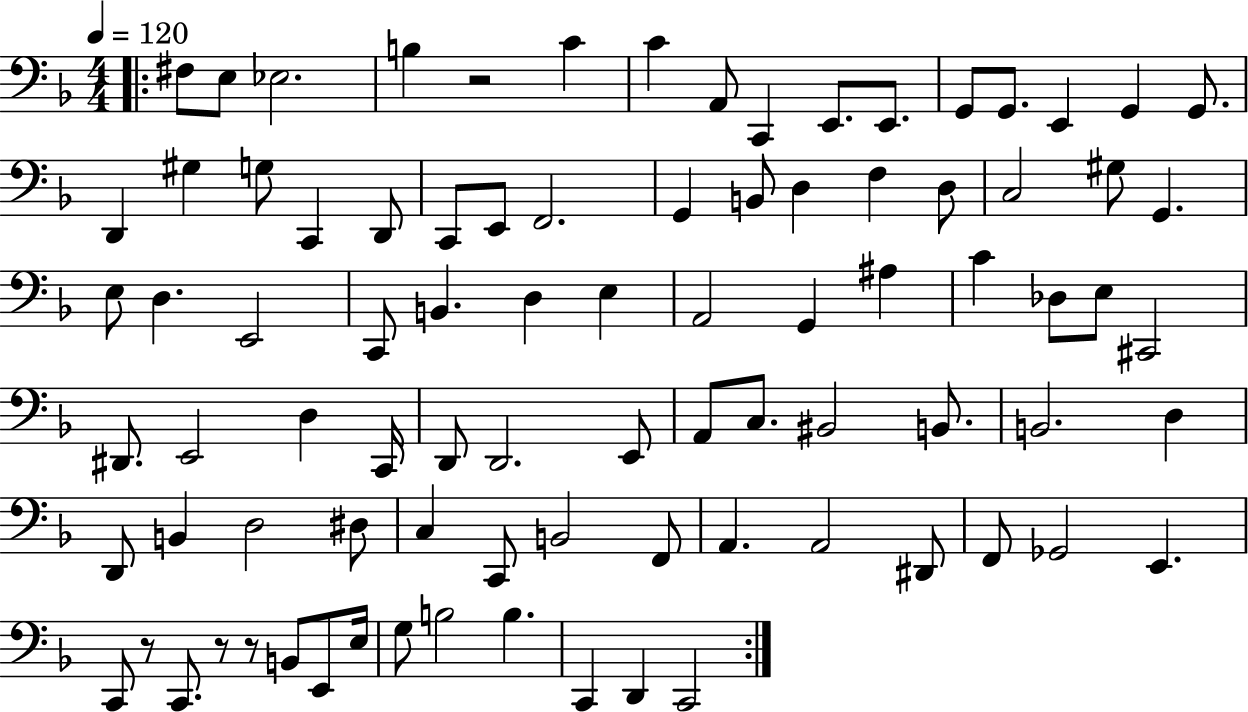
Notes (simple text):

F#3/e E3/e Eb3/h. B3/q R/h C4/q C4/q A2/e C2/q E2/e. E2/e. G2/e G2/e. E2/q G2/q G2/e. D2/q G#3/q G3/e C2/q D2/e C2/e E2/e F2/h. G2/q B2/e D3/q F3/q D3/e C3/h G#3/e G2/q. E3/e D3/q. E2/h C2/e B2/q. D3/q E3/q A2/h G2/q A#3/q C4/q Db3/e E3/e C#2/h D#2/e. E2/h D3/q C2/s D2/e D2/h. E2/e A2/e C3/e. B#2/h B2/e. B2/h. D3/q D2/e B2/q D3/h D#3/e C3/q C2/e B2/h F2/e A2/q. A2/h D#2/e F2/e Gb2/h E2/q. C2/e R/e C2/e. R/e R/e B2/e E2/e E3/s G3/e B3/h B3/q. C2/q D2/q C2/h